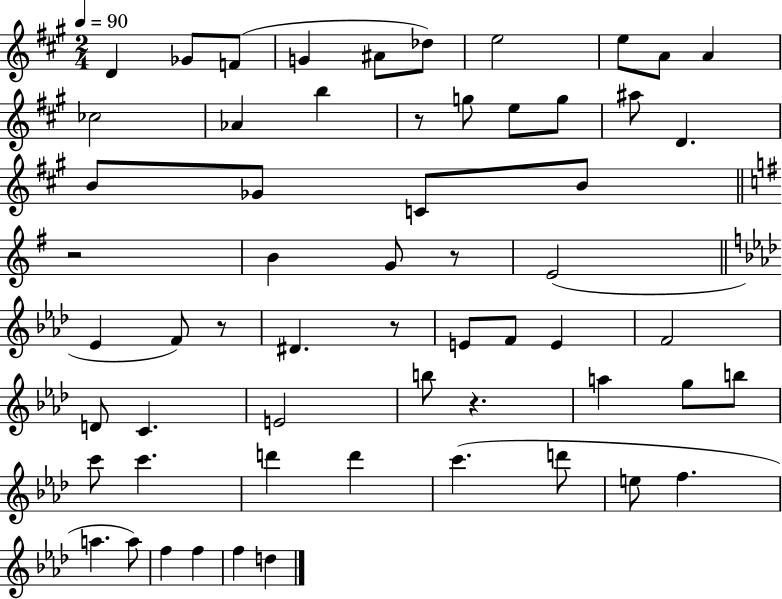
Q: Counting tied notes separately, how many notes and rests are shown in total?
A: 59